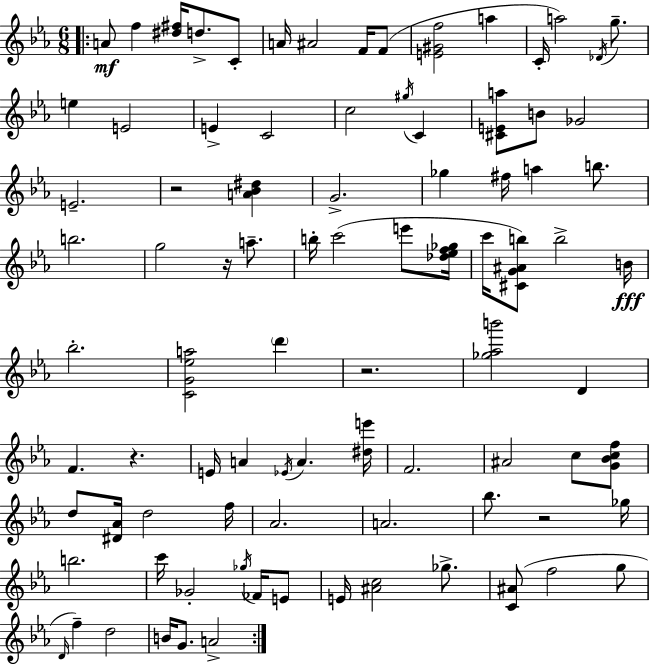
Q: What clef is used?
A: treble